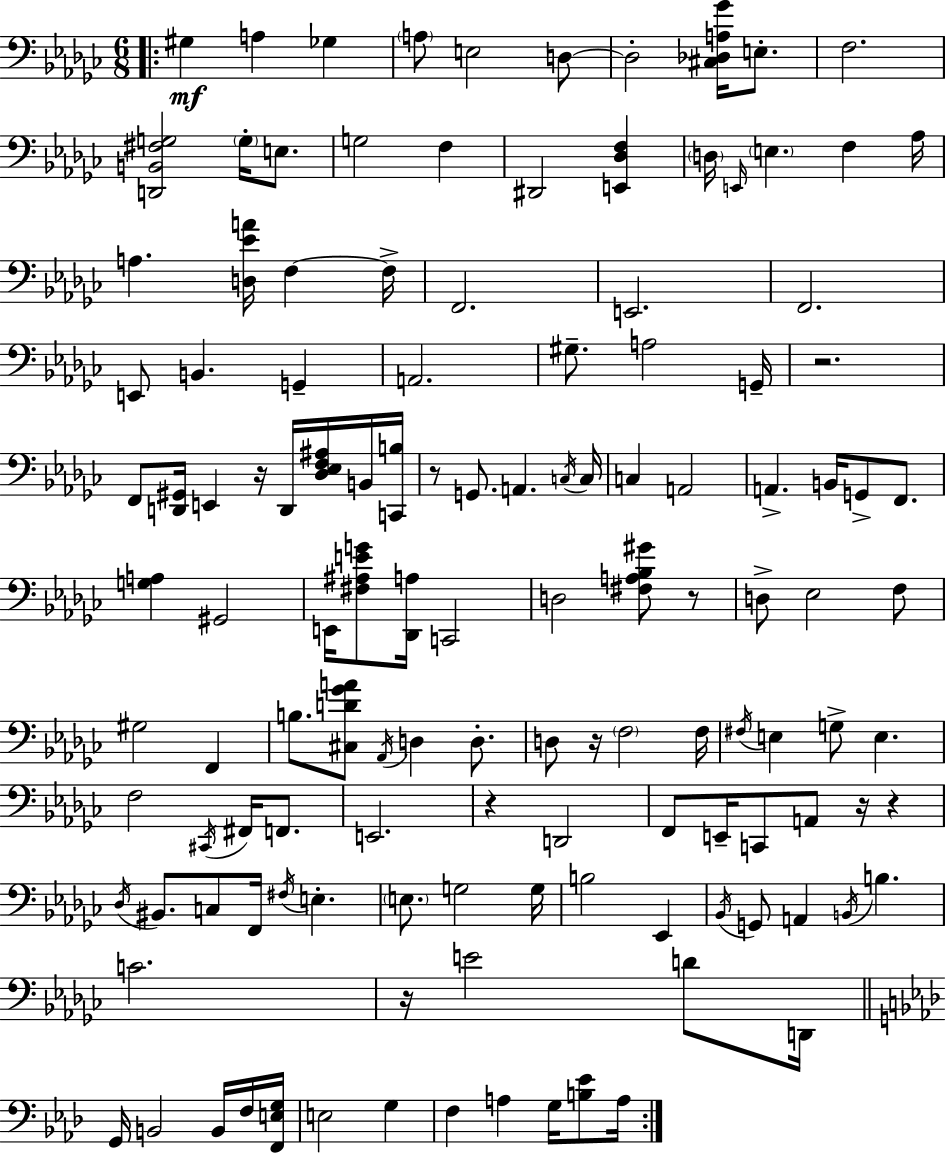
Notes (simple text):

G#3/q A3/q Gb3/q A3/e E3/h D3/e D3/h [C#3,Db3,A3,Gb4]/s E3/e. F3/h. [D2,B2,F#3,G3]/h G3/s E3/e. G3/h F3/q D#2/h [E2,Db3,F3]/q D3/s {E2/s} E3/q. F3/q Ab3/s A3/q. [D3,Eb4,A4]/s F3/q F3/s F2/h. E2/h. F2/h. E2/e B2/q. G2/q A2/h. G#3/e. A3/h G2/s R/h. F2/e [D2,G#2]/s E2/q R/s D2/s [Db3,Eb3,F3,A#3]/s B2/s [C2,B3]/s R/e G2/e. A2/q. {C3/s} C3/s C3/q A2/h A2/q. B2/s G2/e F2/e. [G3,A3]/q G#2/h E2/s [F#3,A#3,E4,G4]/e [Db2,A3]/s C2/h D3/h [F#3,A3,Bb3,G#4]/e R/e D3/e Eb3/h F3/e G#3/h F2/q B3/e. [C#3,D4,Gb4,A4]/e {Ab2/s} D3/q D3/e. D3/e R/s F3/h F3/s {F#3/s} E3/q G3/e E3/q. F3/h {C#2/s} F#2/s F2/e. E2/h. R/q D2/h F2/e E2/s C2/e A2/e R/s R/q {Db3/s} B#2/e. C3/e F2/s {F#3/s} E3/q. E3/e. G3/h G3/s B3/h Eb2/q {Bb2/s} G2/e A2/q {B2/s} B3/q. C4/h. R/s E4/h D4/e D2/s G2/s B2/h B2/s F3/s [F2,E3,G3]/s E3/h G3/q F3/q A3/q G3/s [B3,Eb4]/e A3/s